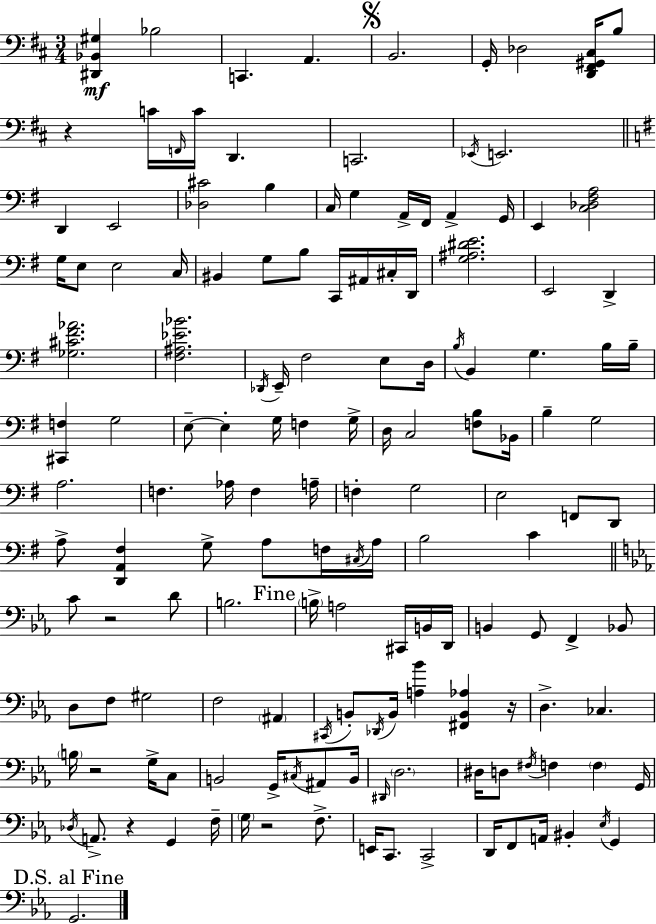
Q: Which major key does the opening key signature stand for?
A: D major